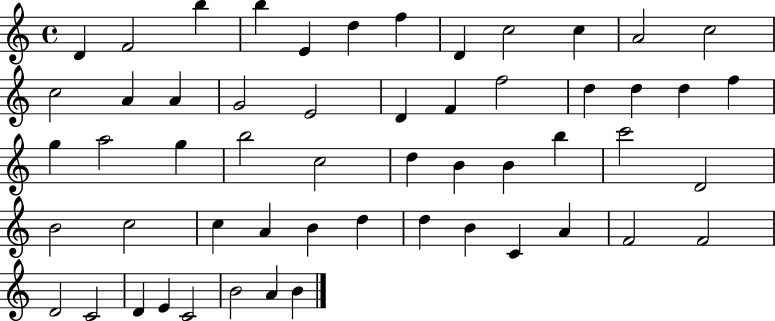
{
  \clef treble
  \time 4/4
  \defaultTimeSignature
  \key c \major
  d'4 f'2 b''4 | b''4 e'4 d''4 f''4 | d'4 c''2 c''4 | a'2 c''2 | \break c''2 a'4 a'4 | g'2 e'2 | d'4 f'4 f''2 | d''4 d''4 d''4 f''4 | \break g''4 a''2 g''4 | b''2 c''2 | d''4 b'4 b'4 b''4 | c'''2 d'2 | \break b'2 c''2 | c''4 a'4 b'4 d''4 | d''4 b'4 c'4 a'4 | f'2 f'2 | \break d'2 c'2 | d'4 e'4 c'2 | b'2 a'4 b'4 | \bar "|."
}